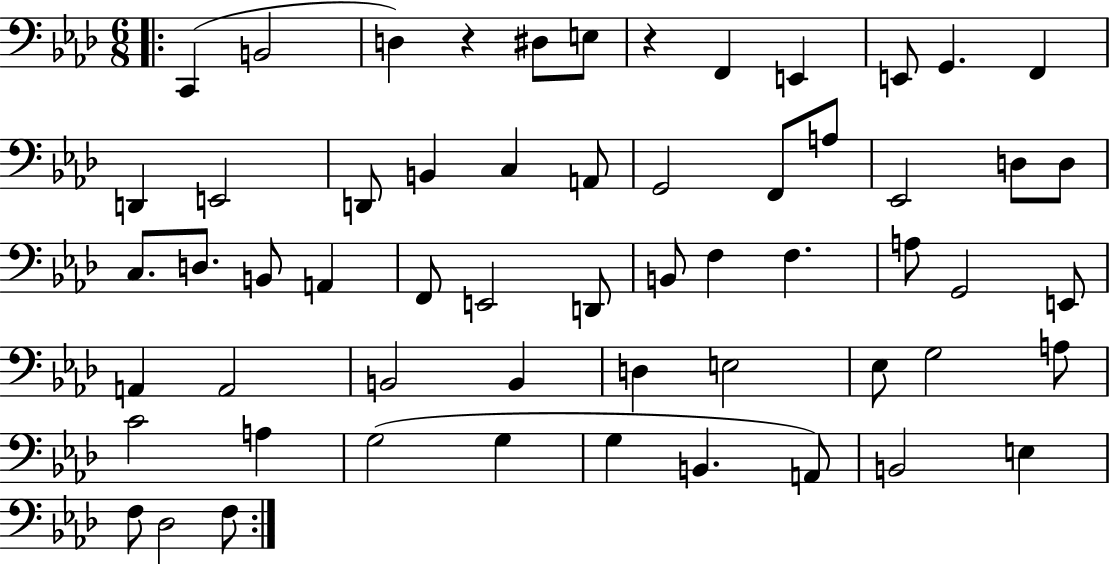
X:1
T:
M:6/8
L:1/8
K:Ab clef=bass
|: (C,,2 =B,,4 | =D,2) z2 ^D, =E, | z2 F,,2 =E,,2 | =E,, G,,3 F,,2 |
=D,,2 =E,,4 | =D,, =B,,2 C,2 =A,, | G,,4 F,, =A, | E,,4 =D, =D, |
C,3/2 =D,3/2 =B,, =A,,2 | F,, =E,,4 =D,, | =B,, F,2 F,3 | =A, G,,4 =E,, |
=A,,2 =A,,4 | =B,,4 =B,,2 | =D,2 =E,4 | E, G,4 =A, |
C4 =A,2 | (G,4 G,2 | G,2 =B,,3 =A,,) | =B,,4 =E,2 |
F, D,4 F, :|